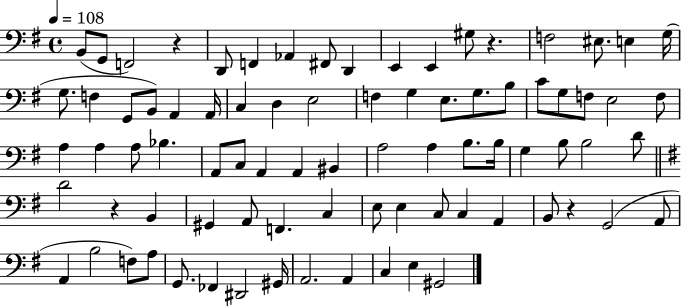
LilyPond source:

{
  \clef bass
  \time 4/4
  \defaultTimeSignature
  \key g \major
  \tempo 4 = 108
  b,8( g,8 f,2) r4 | d,8 f,4 aes,4 fis,8 d,4 | e,4 e,4 gis8 r4. | f2 eis8. e4 g16( | \break g8. f4 g,8 b,8) a,4 a,16 | c4 d4 e2 | f4 g4 e8. g8. b8 | c'8 g8 f8 e2 f8 | \break a4 a4 a8 bes4. | a,8 c8 a,4 a,4 bis,4 | a2 a4 b8. b16 | g4 b8 b2 d'8 | \break \bar "||" \break \key e \minor d'2 r4 b,4 | gis,4 a,8 f,4. c4 | e8 e4 c8 c4 a,4 | b,8 r4 g,2( a,8 | \break a,4 b2 f8) a8 | g,8. fes,4 dis,2 gis,16 | a,2. a,4 | c4 e4 gis,2 | \break \bar "|."
}